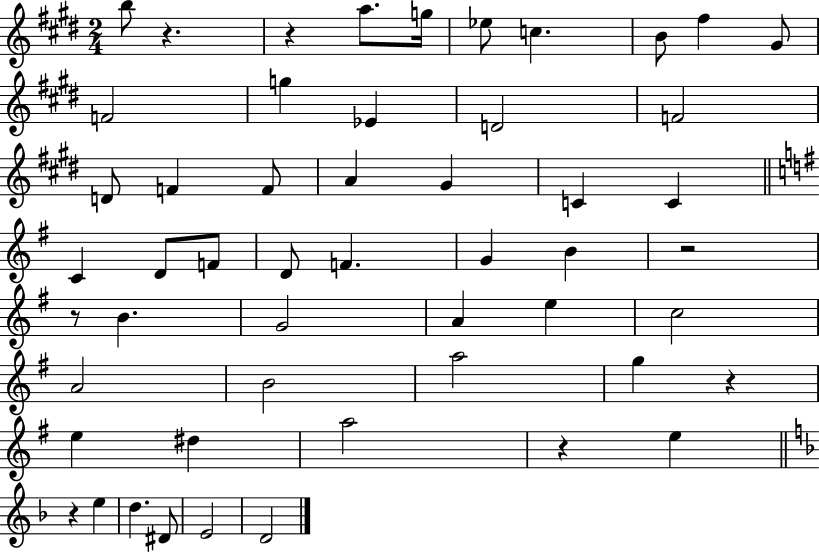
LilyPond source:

{
  \clef treble
  \numericTimeSignature
  \time 2/4
  \key e \major
  b''8 r4. | r4 a''8. g''16 | ees''8 c''4. | b'8 fis''4 gis'8 | \break f'2 | g''4 ees'4 | d'2 | f'2 | \break d'8 f'4 f'8 | a'4 gis'4 | c'4 c'4 | \bar "||" \break \key e \minor c'4 d'8 f'8 | d'8 f'4. | g'4 b'4 | r2 | \break r8 b'4. | g'2 | a'4 e''4 | c''2 | \break a'2 | b'2 | a''2 | g''4 r4 | \break e''4 dis''4 | a''2 | r4 e''4 | \bar "||" \break \key f \major r4 e''4 | d''4. dis'8 | e'2 | d'2 | \break \bar "|."
}